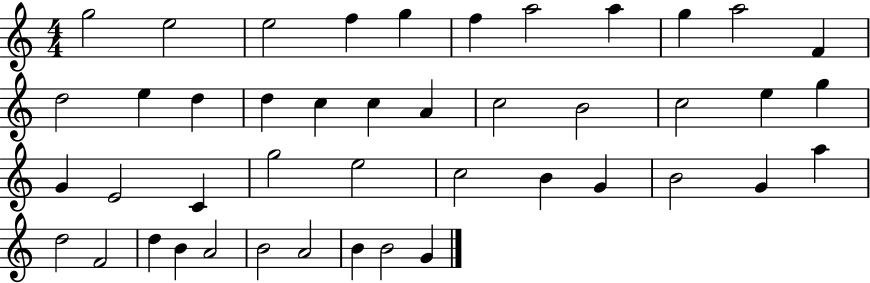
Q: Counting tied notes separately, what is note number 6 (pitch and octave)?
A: F5